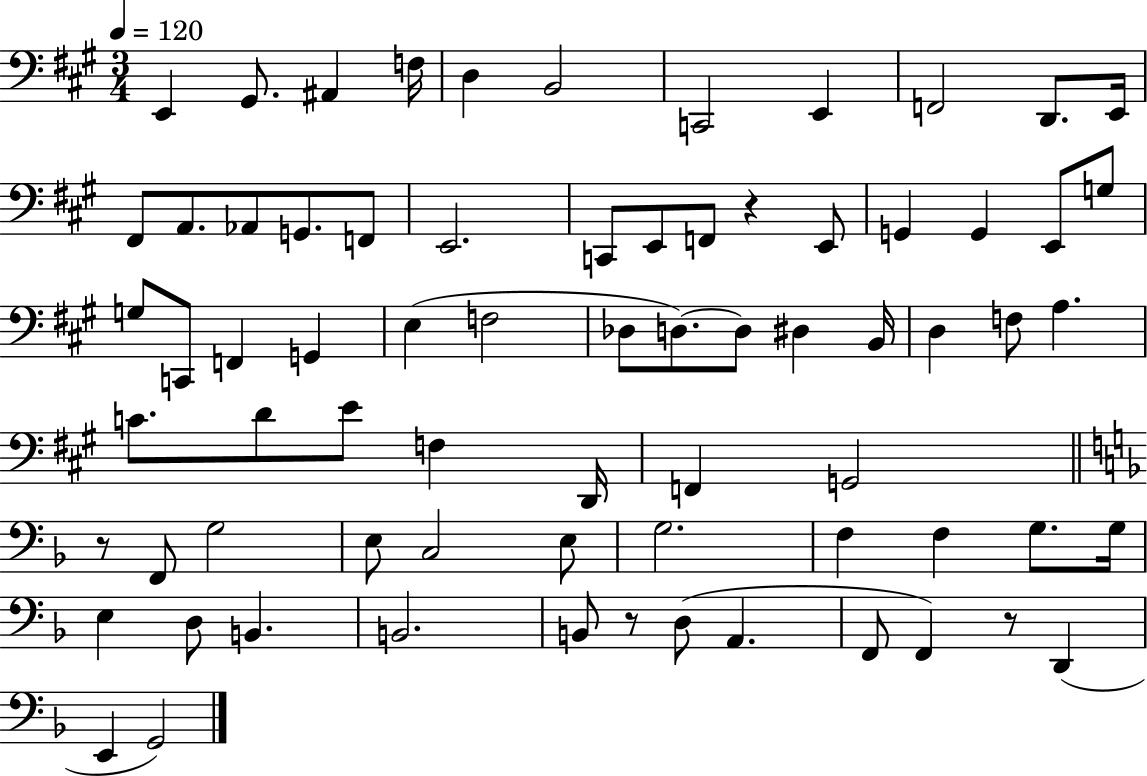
E2/q G#2/e. A#2/q F3/s D3/q B2/h C2/h E2/q F2/h D2/e. E2/s F#2/e A2/e. Ab2/e G2/e. F2/e E2/h. C2/e E2/e F2/e R/q E2/e G2/q G2/q E2/e G3/e G3/e C2/e F2/q G2/q E3/q F3/h Db3/e D3/e. D3/e D#3/q B2/s D3/q F3/e A3/q. C4/e. D4/e E4/e F3/q D2/s F2/q G2/h R/e F2/e G3/h E3/e C3/h E3/e G3/h. F3/q F3/q G3/e. G3/s E3/q D3/e B2/q. B2/h. B2/e R/e D3/e A2/q. F2/e F2/q R/e D2/q E2/q G2/h